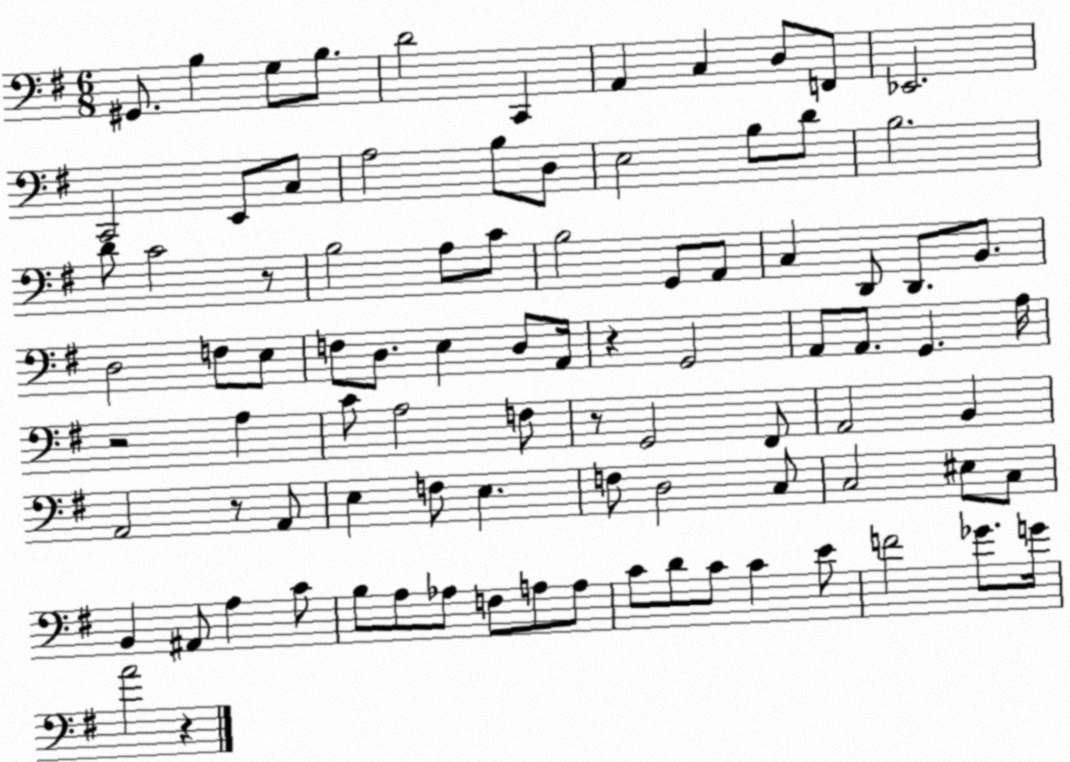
X:1
T:
M:6/8
L:1/8
K:G clef=bass
^G,,3/2 B,2 =G, B,3/2 | D4 C,,2 | A,,2 C,2 D, =F,, | _E,,6 |
C,,4 E,, C, | A,4 B, D, | E,4 B, D | B,6 |
D C4 z | B,4 A, C | B,4 G,, A,, | C,2 D,, D,,3/2 B,,3/2 |
D,4 =F, E, | =F, D,3/2 E,2 D, A,,/2 | z2 G,,4 | A,, A,,3/2 G,,3 A,/2 |
z4 A,2 | C A,4 =F, | z G,,4 F,, | A,,4 B,,2 |
A,,4 z A,, | E,2 =F, E,3 | =F, D,4 C, | C,4 ^E, C, |
B,,2 ^A,, =A,2 C | B, A, _A, =F, =A, =A, | C D C C2 E | =F4 _G3/2 =G/2 |
A4 z2 |]